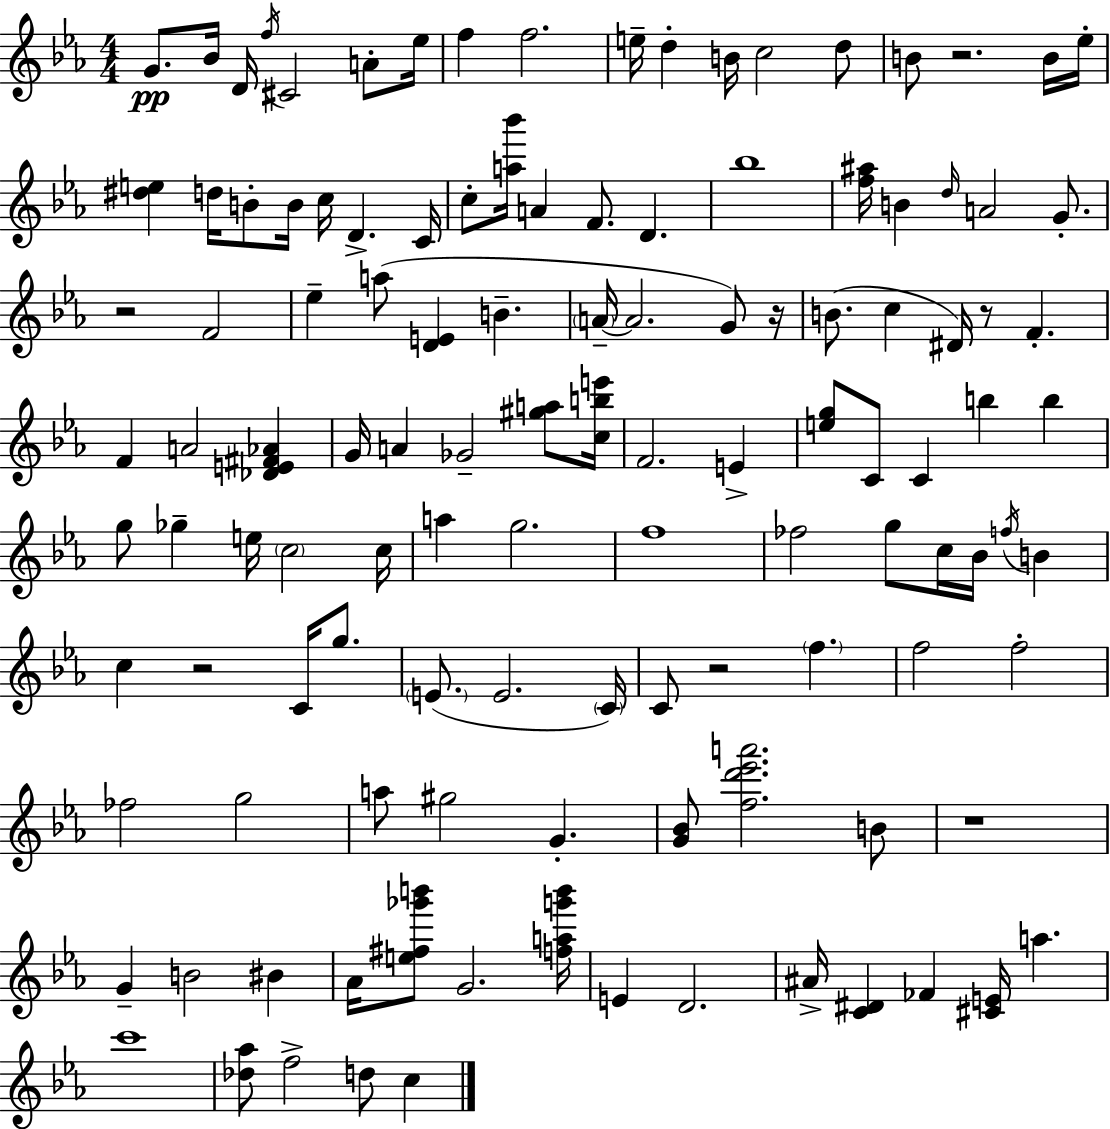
G4/e. Bb4/s D4/s {F5/s} C#4/h A4/e Eb5/s F5/q F5/h. E5/s D5/q B4/s C5/h D5/e B4/e R/h. B4/s Eb5/s [D#5,E5]/q D5/s B4/e B4/s C5/s D4/q. C4/s C5/e [A5,Bb6]/s A4/q F4/e. D4/q. Bb5/w [F5,A#5]/s B4/q {D5/s} A4/h G4/e. R/h F4/h Eb5/q A5/e [D4,E4]/q B4/q. A4/s A4/h. G4/e R/s B4/e. C5/q D#4/s R/e F4/q. F4/q A4/h [Db4,E4,F#4,Ab4]/q G4/s A4/q Gb4/h [G#5,A5]/e [C5,B5,E6]/s F4/h. E4/q [E5,G5]/e C4/e C4/q B5/q B5/q G5/e Gb5/q E5/s C5/h C5/s A5/q G5/h. F5/w Fb5/h G5/e C5/s Bb4/s {F5/s} B4/q C5/q R/h C4/s G5/e. E4/e. E4/h. C4/s C4/e R/h F5/q. F5/h F5/h Fb5/h G5/h A5/e G#5/h G4/q. [G4,Bb4]/e [F5,D6,Eb6,A6]/h. B4/e R/w G4/q B4/h B#4/q Ab4/s [E5,F#5,Gb6,B6]/e G4/h. [F5,A5,G6,B6]/s E4/q D4/h. A#4/s [C4,D#4]/q Fb4/q [C#4,E4]/s A5/q. C6/w [Db5,Ab5]/e F5/h D5/e C5/q